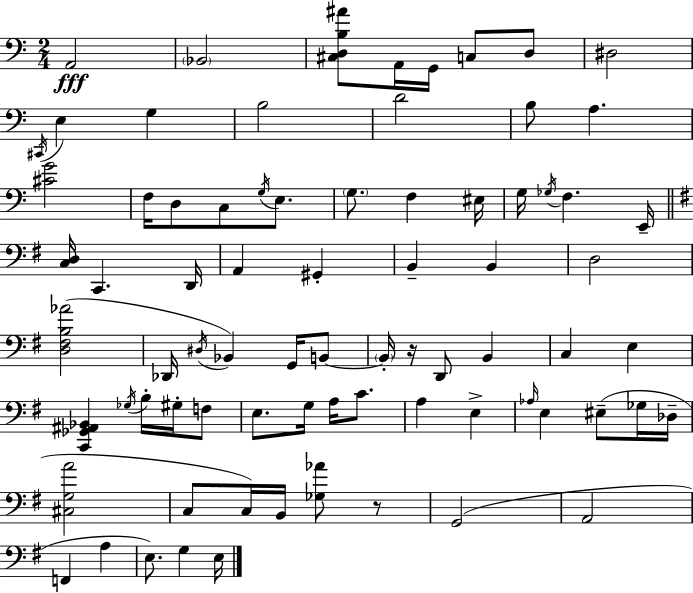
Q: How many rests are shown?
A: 2